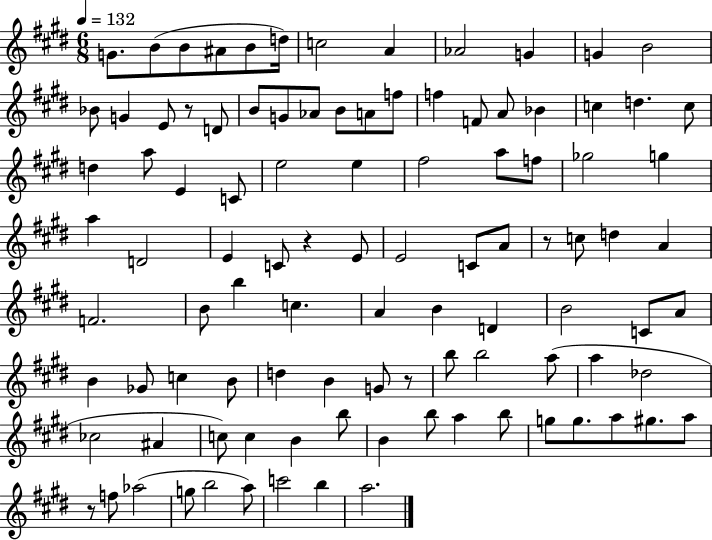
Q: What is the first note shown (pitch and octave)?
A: G4